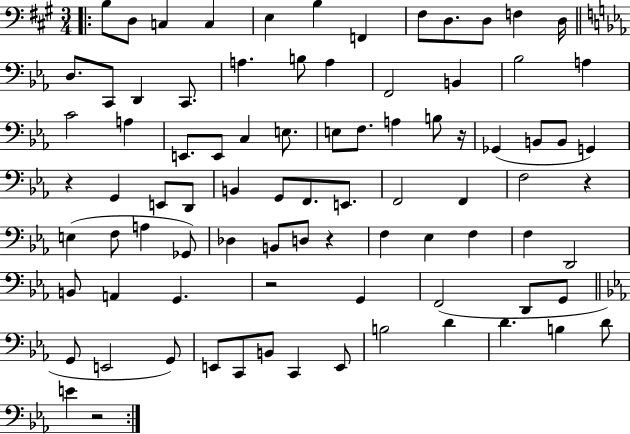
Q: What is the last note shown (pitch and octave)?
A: E4